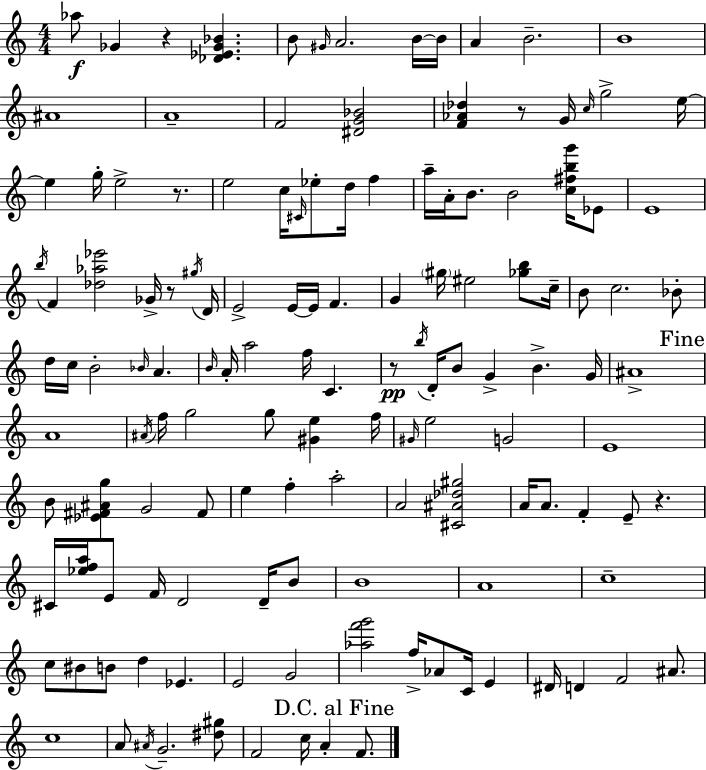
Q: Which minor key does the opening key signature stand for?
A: A minor